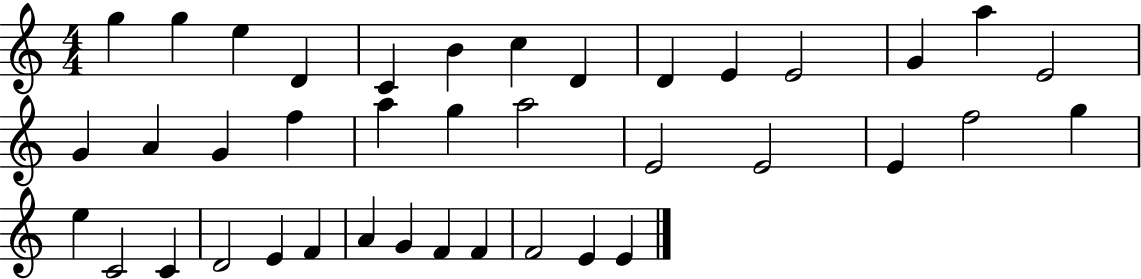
G5/q G5/q E5/q D4/q C4/q B4/q C5/q D4/q D4/q E4/q E4/h G4/q A5/q E4/h G4/q A4/q G4/q F5/q A5/q G5/q A5/h E4/h E4/h E4/q F5/h G5/q E5/q C4/h C4/q D4/h E4/q F4/q A4/q G4/q F4/q F4/q F4/h E4/q E4/q